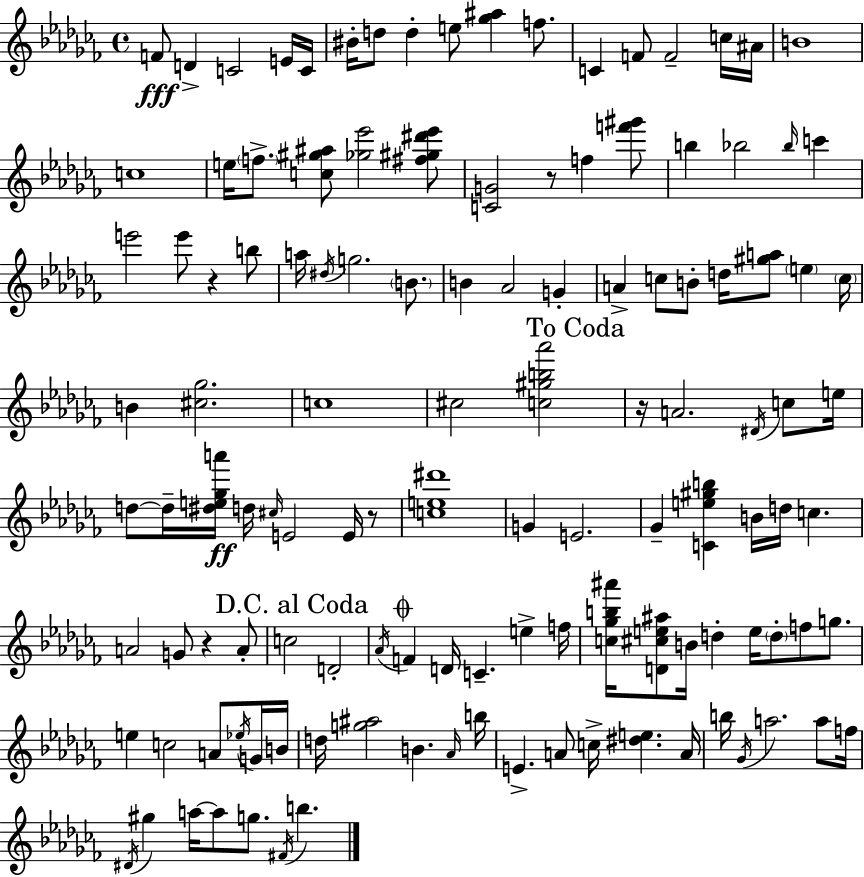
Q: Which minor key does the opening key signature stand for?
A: Ab minor